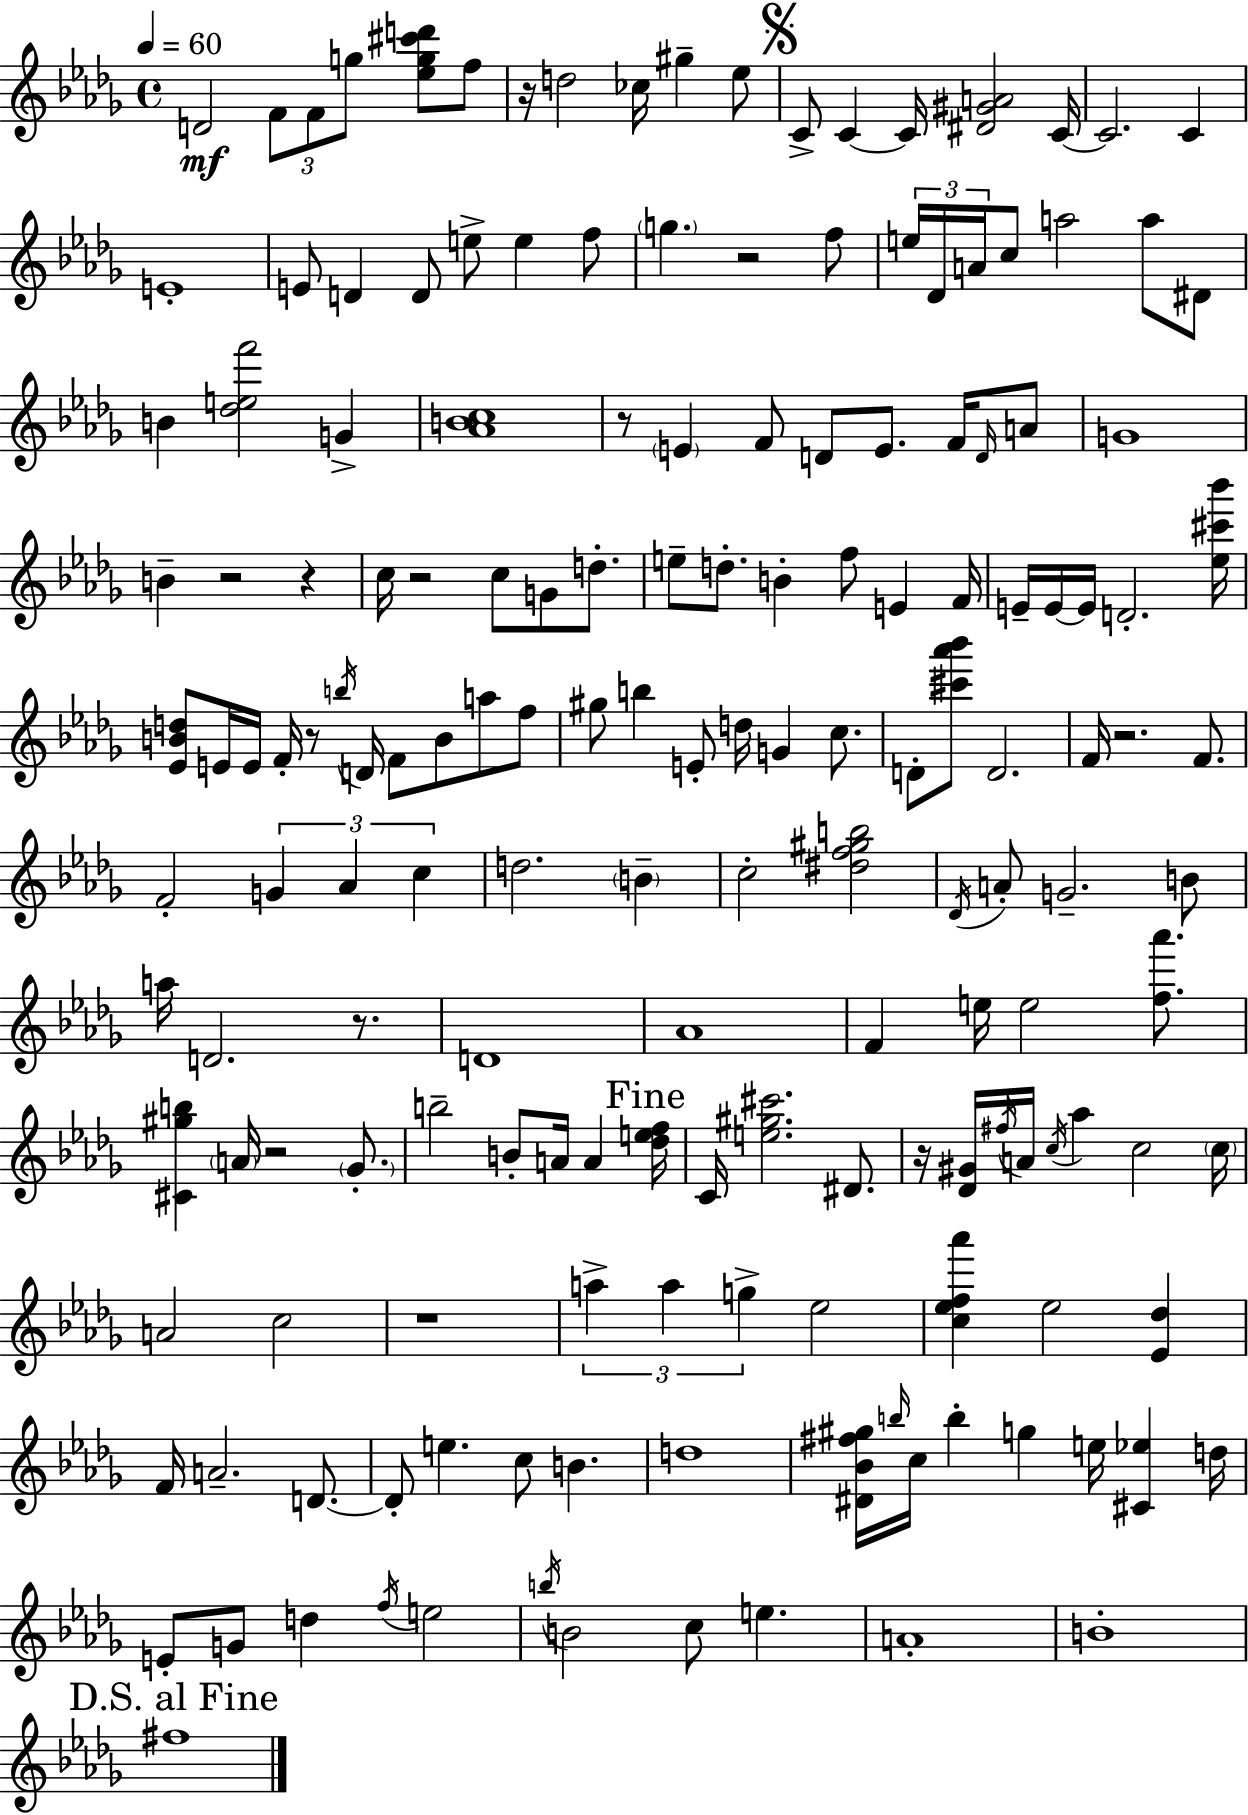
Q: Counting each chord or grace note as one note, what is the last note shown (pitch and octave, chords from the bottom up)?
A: F#5